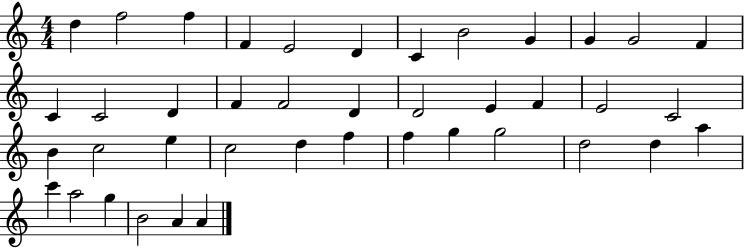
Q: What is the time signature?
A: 4/4